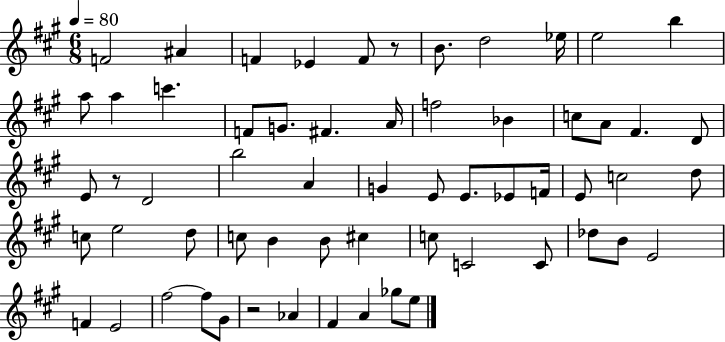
{
  \clef treble
  \numericTimeSignature
  \time 6/8
  \key a \major
  \tempo 4 = 80
  f'2 ais'4 | f'4 ees'4 f'8 r8 | b'8. d''2 ees''16 | e''2 b''4 | \break a''8 a''4 c'''4. | f'8 g'8. fis'4. a'16 | f''2 bes'4 | c''8 a'8 fis'4. d'8 | \break e'8 r8 d'2 | b''2 a'4 | g'4 e'8 e'8. ees'8 f'16 | e'8 c''2 d''8 | \break c''8 e''2 d''8 | c''8 b'4 b'8 cis''4 | c''8 c'2 c'8 | des''8 b'8 e'2 | \break f'4 e'2 | fis''2~ fis''8 gis'8 | r2 aes'4 | fis'4 a'4 ges''8 e''8 | \break \bar "|."
}